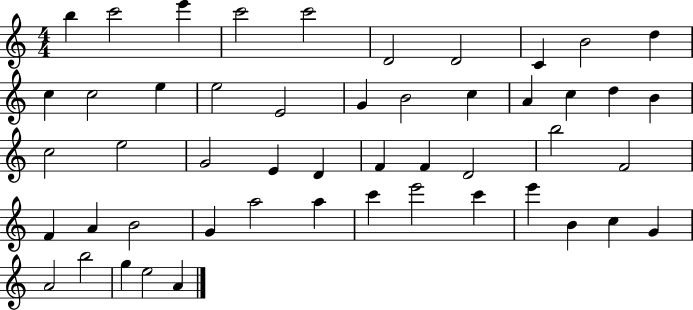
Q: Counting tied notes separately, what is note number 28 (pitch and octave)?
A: F4